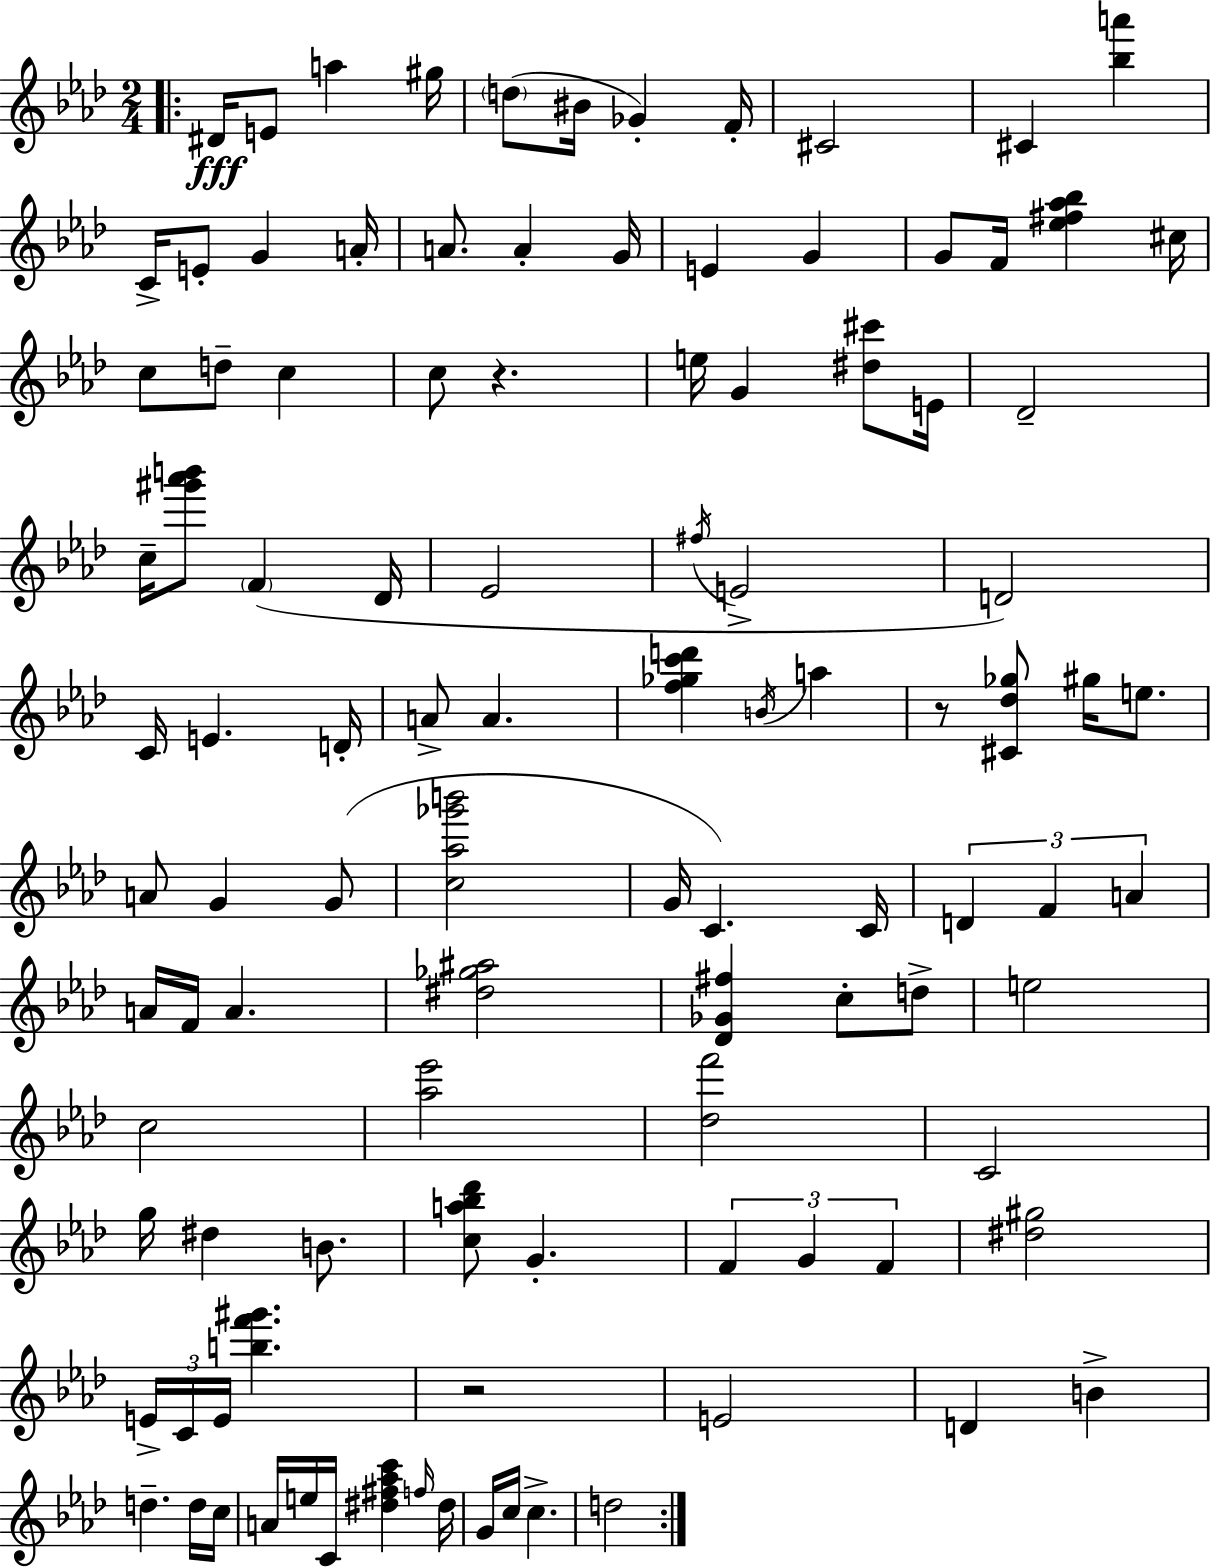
{
  \clef treble
  \numericTimeSignature
  \time 2/4
  \key f \minor
  \repeat volta 2 { \bar ".|:" dis'16\fff e'8 a''4 gis''16 | \parenthesize d''8( bis'16 ges'4-.) f'16-. | cis'2 | cis'4 <bes'' a'''>4 | \break c'16-> e'8-. g'4 a'16-. | a'8. a'4-. g'16 | e'4 g'4 | g'8 f'16 <ees'' fis'' aes'' bes''>4 cis''16 | \break c''8 d''8-- c''4 | c''8 r4. | e''16 g'4 <dis'' cis'''>8 e'16 | des'2-- | \break c''16-- <gis''' aes''' b'''>8 \parenthesize f'4( des'16 | ees'2 | \acciaccatura { fis''16 } e'2-> | d'2) | \break c'16 e'4. d'16-. | a'8-> a'4. | <f'' ges'' c''' d'''>4 \acciaccatura { b'16 } a''4 | r8 <cis' des'' ges''>8 gis''16 e''8. | \break a'8 g'4 g'8( | <c'' aes'' ges''' b'''>2 | g'16 c'4.) c'16 | \tuplet 3/2 { d'4 f'4 a'4 } | \break a'16 f'16 a'4. | <dis'' ges'' ais''>2 | <des' ges' fis''>4 c''8-. d''8-> | e''2 | \break c''2 | <aes'' ees'''>2 | <des'' f'''>2 | c'2 | \break g''16 dis''4 b'8. | <c'' a'' bes'' des'''>8 g'4.-. | \tuplet 3/2 { f'4 g'4 f'4 } | <dis'' gis''>2 | \break \tuplet 3/2 { e'16-> c'16 e'16 } <b'' f''' gis'''>4. | r2 | e'2 | d'4 b'4-> | \break d''4.-- d''16 c''16 | a'16 e''16 c'16 <dis'' fis'' aes'' c'''>4 \grace { f''16 } dis''16 | g'16 c''16 c''4.-> | d''2 | \break }
}